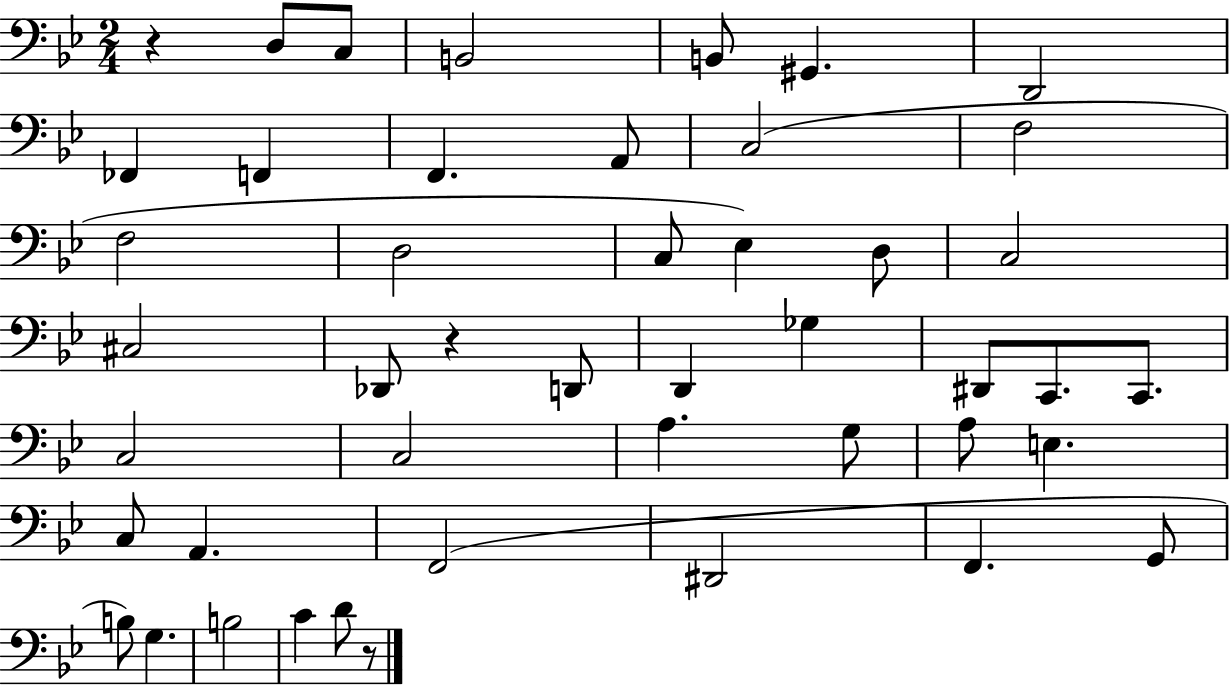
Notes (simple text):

R/q D3/e C3/e B2/h B2/e G#2/q. D2/h Fb2/q F2/q F2/q. A2/e C3/h F3/h F3/h D3/h C3/e Eb3/q D3/e C3/h C#3/h Db2/e R/q D2/e D2/q Gb3/q D#2/e C2/e. C2/e. C3/h C3/h A3/q. G3/e A3/e E3/q. C3/e A2/q. F2/h D#2/h F2/q. G2/e B3/e G3/q. B3/h C4/q D4/e R/e